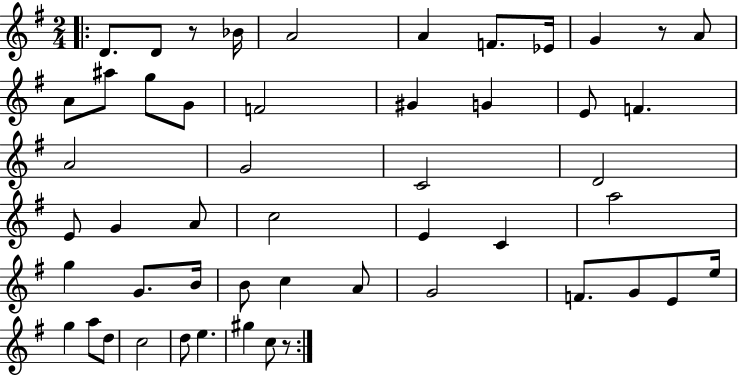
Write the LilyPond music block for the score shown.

{
  \clef treble
  \numericTimeSignature
  \time 2/4
  \key g \major
  \repeat volta 2 { \bar ".|:" d'8. d'8 r8 bes'16 | a'2 | a'4 f'8. ees'16 | g'4 r8 a'8 | \break a'8 ais''8 g''8 g'8 | f'2 | gis'4 g'4 | e'8 f'4. | \break a'2 | g'2 | c'2 | d'2 | \break e'8 g'4 a'8 | c''2 | e'4 c'4 | a''2 | \break g''4 g'8. b'16 | b'8 c''4 a'8 | g'2 | f'8. g'8 e'8 e''16 | \break g''4 a''8 d''8 | c''2 | d''8 e''4. | gis''4 c''8 r8 | \break }
}